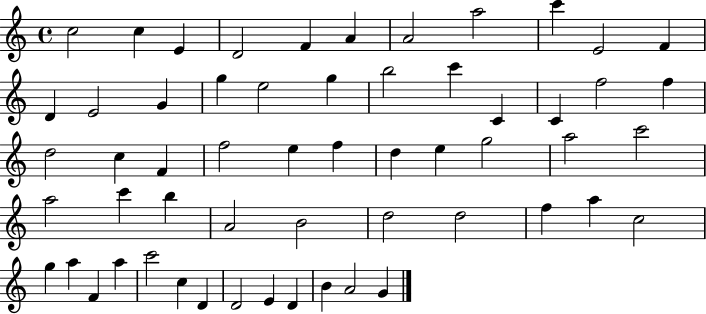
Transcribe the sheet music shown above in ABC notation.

X:1
T:
M:C
L:1/8
K:C
c4 c2 E2 | D4 F2 A2 | A4 a4 | c'2 E4 F2 |
D2 E4 G2 | g2 e4 g2 | b4 c'2 C2 | C2 f4 f2 |
d4 c2 F2 | f4 e2 f2 | d2 e2 g4 | a4 c'4 |
a4 c'2 b2 | A4 B4 | d4 d4 | f2 a2 c4 |
g2 a2 F2 a2 | c'4 c2 D2 | D4 E2 D2 | B2 A4 G2 |]